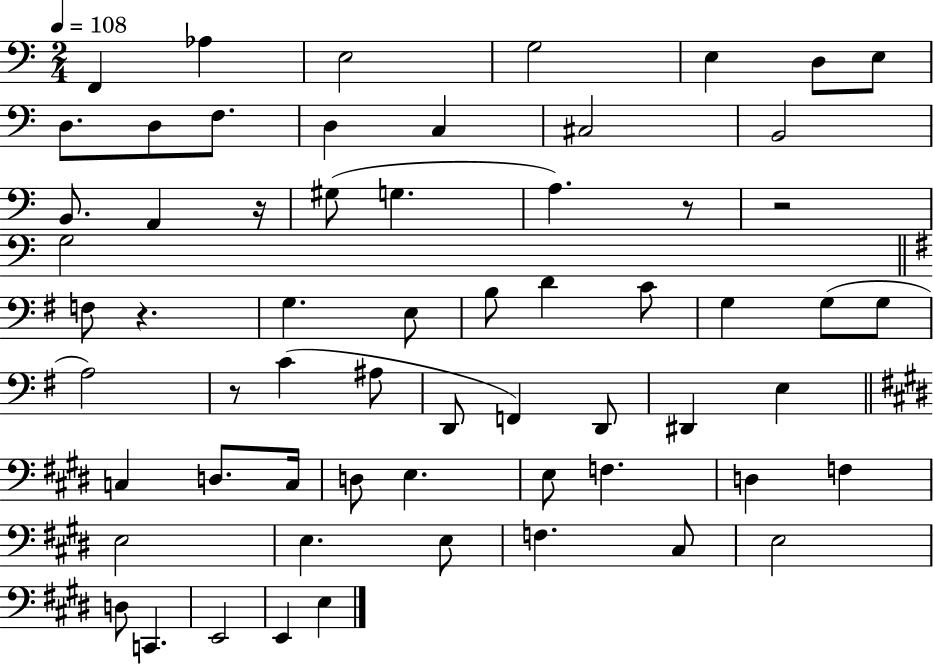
X:1
T:
M:2/4
L:1/8
Q:1/4=108
K:C clef=bass
F,,2 _A,2 | E,4 | G,4 | E,2 D, E, |
D,3/2 D, F,3/2 | D,2 C,2 | ^C,4 | B,,4 |
B,,3/2 A,,2 z/2 | (^G, =G,3 | A,3) z | z4 |
G,4 ||
K:G clef=bass
=F, z3 | G,3 E, | B, D2 C | G,2 (G, G, |
A,4) | z (C2 ^A, | D,, =F,,2) D,, | ^D,,2 E,2 ||
K:E clef=bass
=C,2 =D,3/2 =C,/2 | =D, E,3 | E, =F,3 | =D,2 =F,2 |
E,4 | E,3 E, | =F,3 C, | E,4 |
=D, =C,,3 | E,,4 | E,,2 E,2 |]